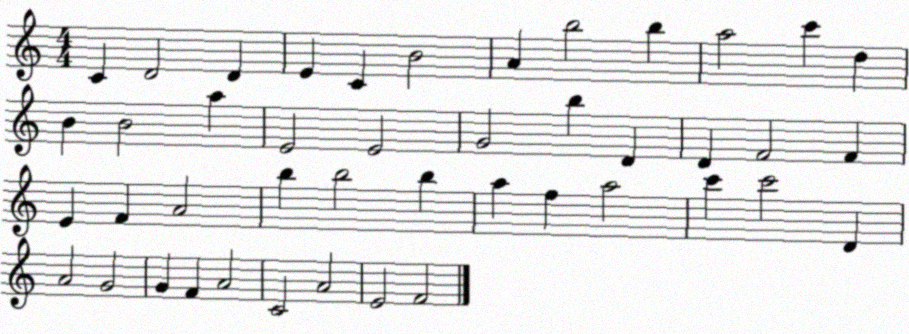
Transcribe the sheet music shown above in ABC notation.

X:1
T:
M:4/4
L:1/8
K:C
C2 D4 D2 | E2 C2 B4 | A2 b4 b2 | a4 c'2 d2 |
B2 B4 a2 | E4 E4 | G4 b2 D2 | D2 F4 F2 |
E2 F2 A4 | b2 b4 b2 | a2 f2 a4 | c'2 c'4 D2 |
A4 G4 | G2 F2 A4 | C4 A4 | E4 F4 |]